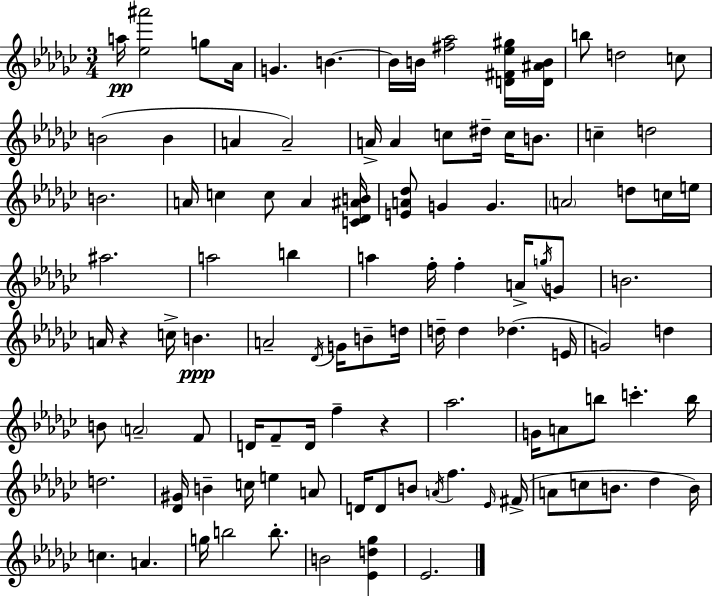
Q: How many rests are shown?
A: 2